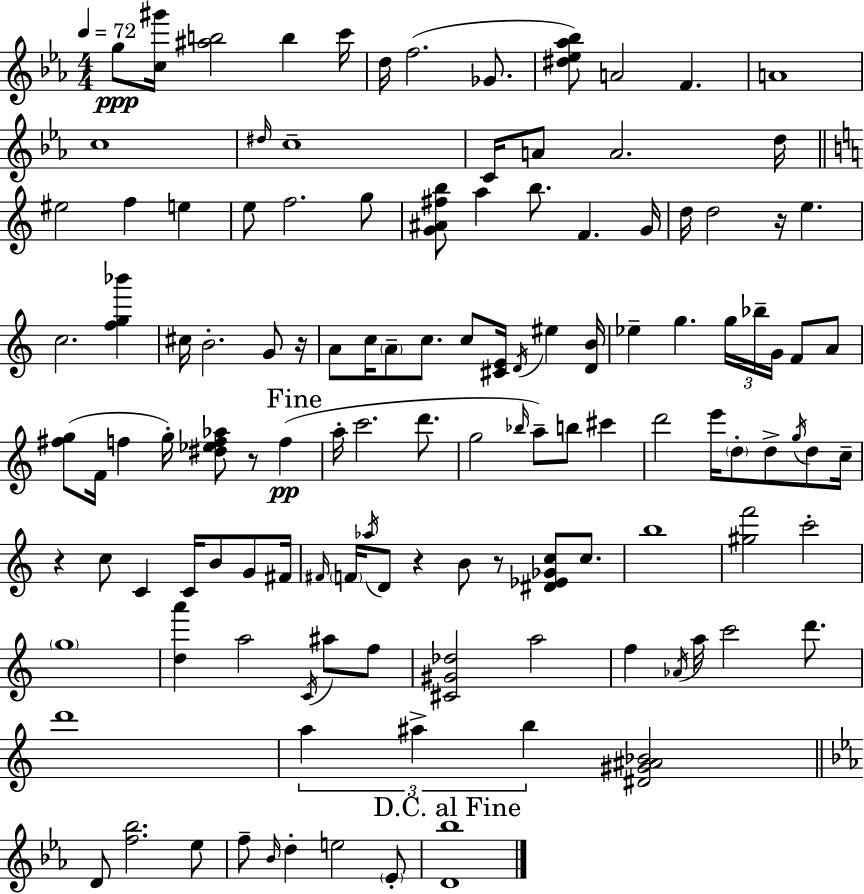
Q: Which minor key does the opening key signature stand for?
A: C minor